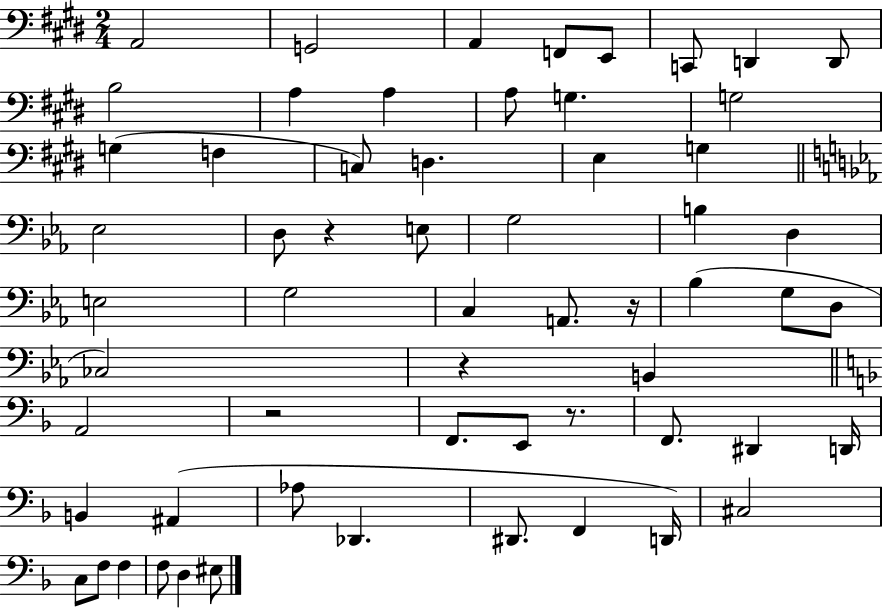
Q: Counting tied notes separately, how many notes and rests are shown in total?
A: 60